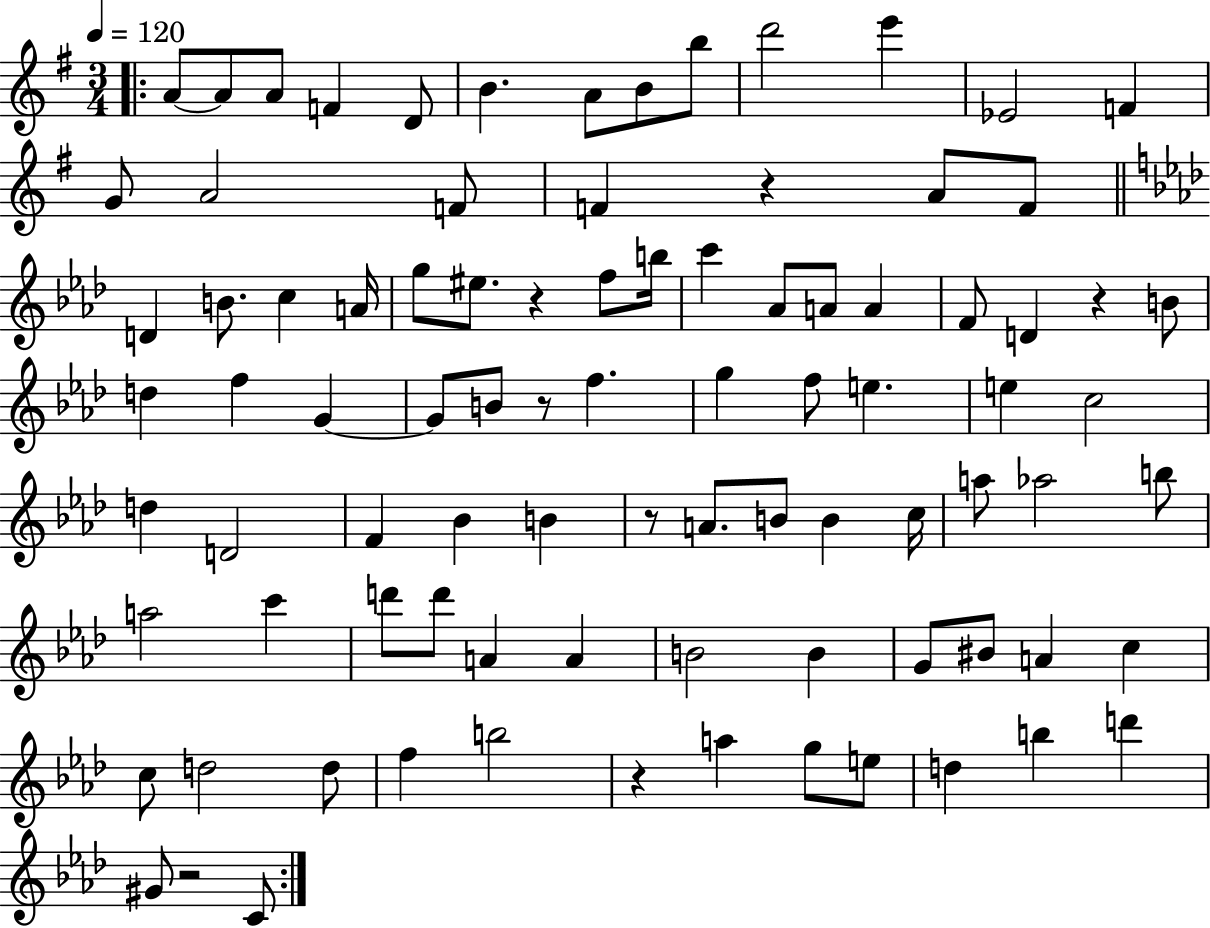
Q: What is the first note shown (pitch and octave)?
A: A4